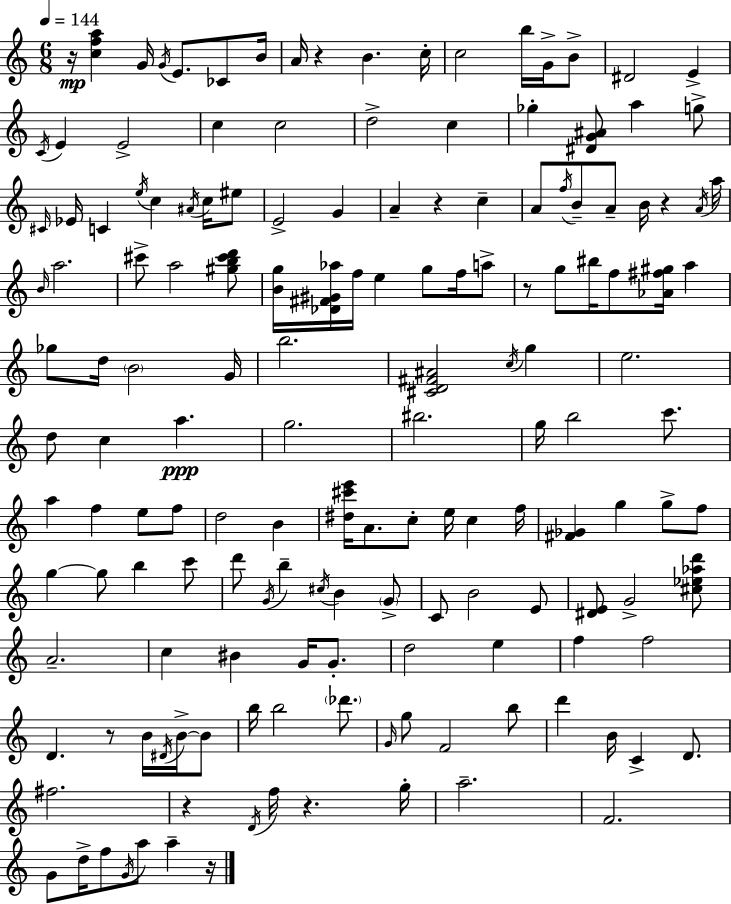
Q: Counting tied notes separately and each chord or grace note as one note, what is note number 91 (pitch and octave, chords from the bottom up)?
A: F5